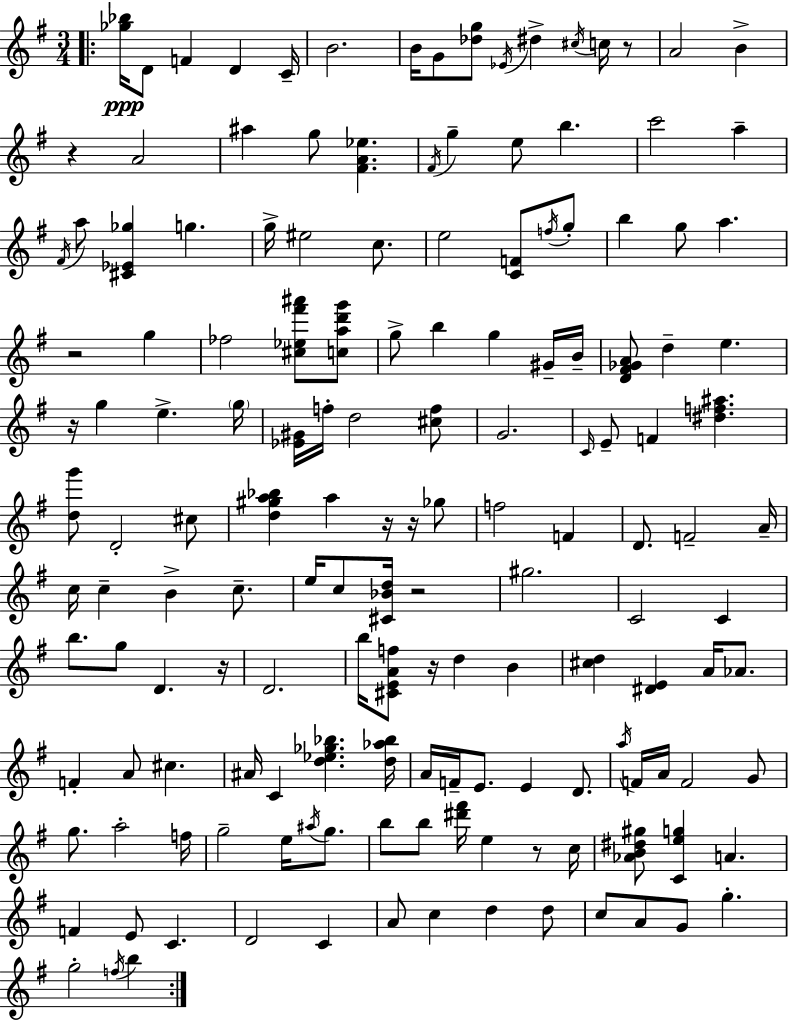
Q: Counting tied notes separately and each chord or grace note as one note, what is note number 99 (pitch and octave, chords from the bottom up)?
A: C#5